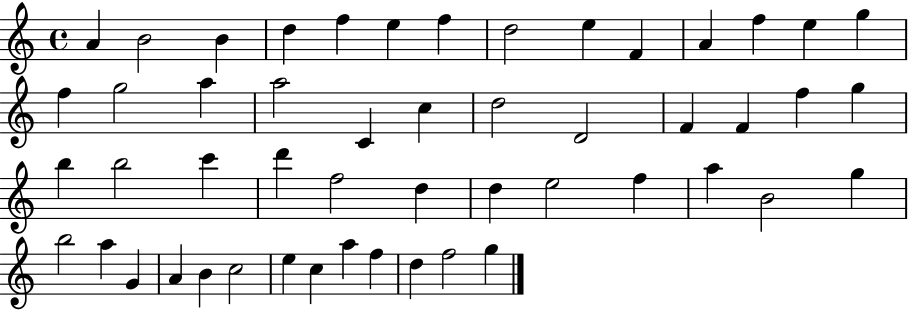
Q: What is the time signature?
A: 4/4